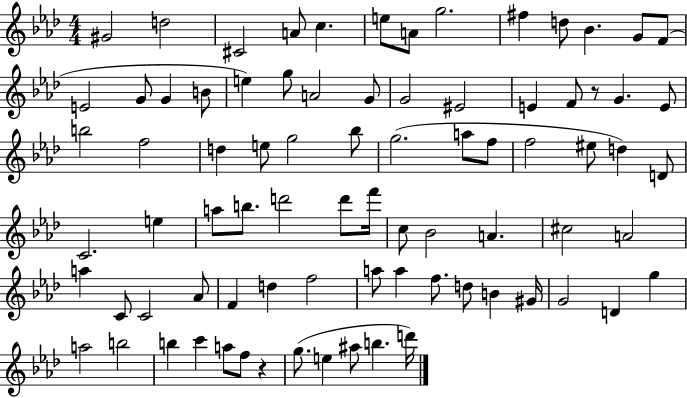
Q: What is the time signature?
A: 4/4